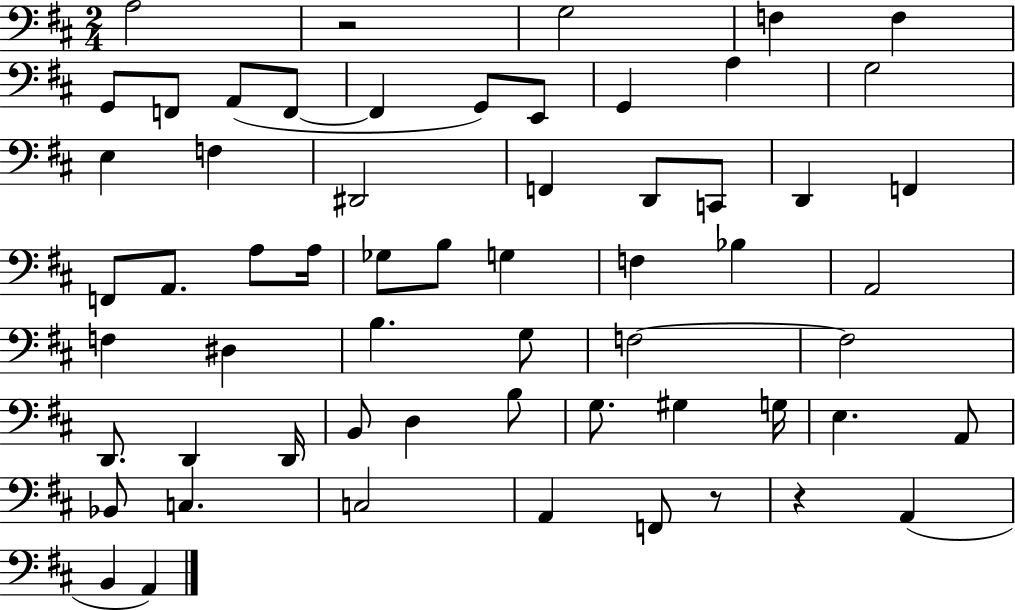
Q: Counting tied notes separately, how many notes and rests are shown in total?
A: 60